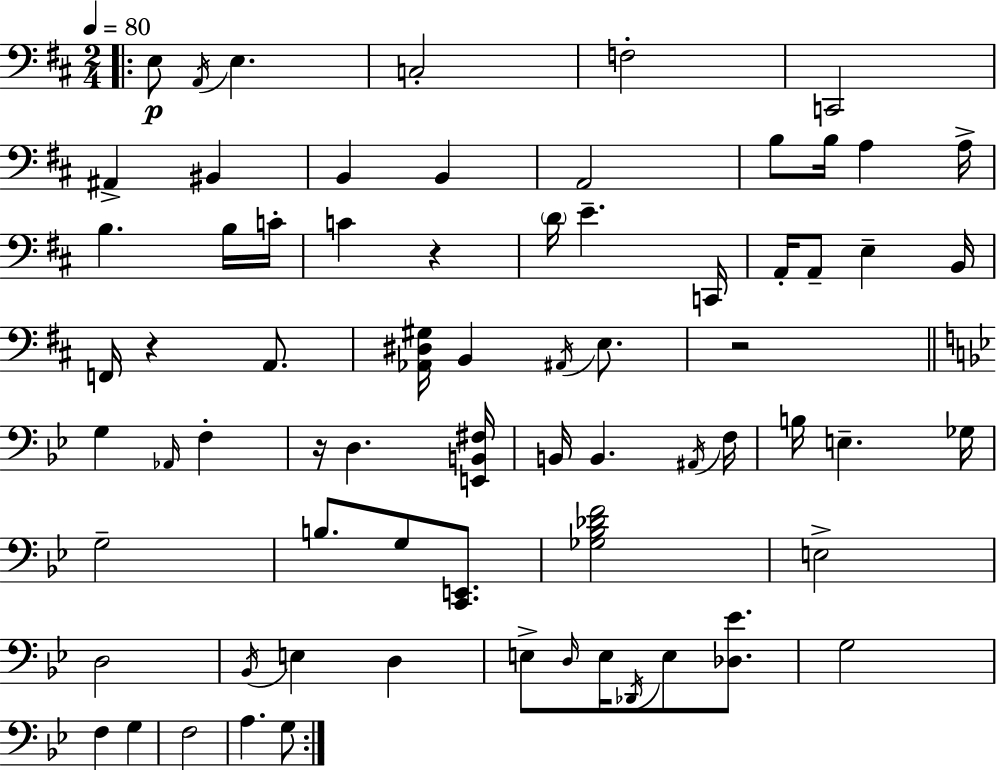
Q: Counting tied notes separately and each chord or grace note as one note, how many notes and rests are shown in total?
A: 70